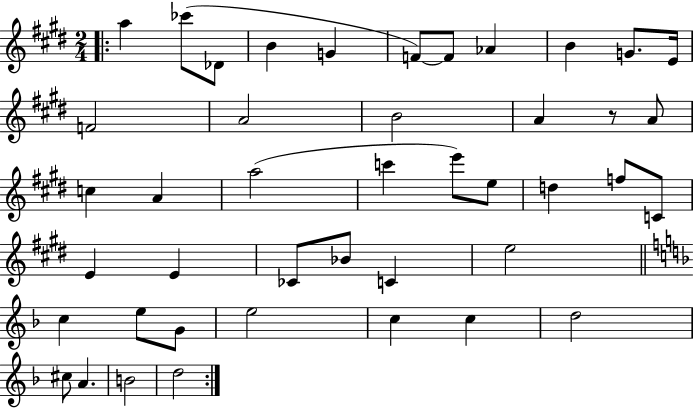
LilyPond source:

{
  \clef treble
  \numericTimeSignature
  \time 2/4
  \key e \major
  \repeat volta 2 { \bar ".|:" a''4 ces'''8( des'8 | b'4 g'4 | f'8~) f'8 aes'4 | b'4 g'8. e'16 | \break f'2 | a'2 | b'2 | a'4 r8 a'8 | \break c''4 a'4 | a''2( | c'''4 e'''8) e''8 | d''4 f''8 c'8 | \break e'4 e'4 | ces'8 bes'8 c'4 | e''2 | \bar "||" \break \key f \major c''4 e''8 g'8 | e''2 | c''4 c''4 | d''2 | \break cis''8 a'4. | b'2 | d''2 | }
}